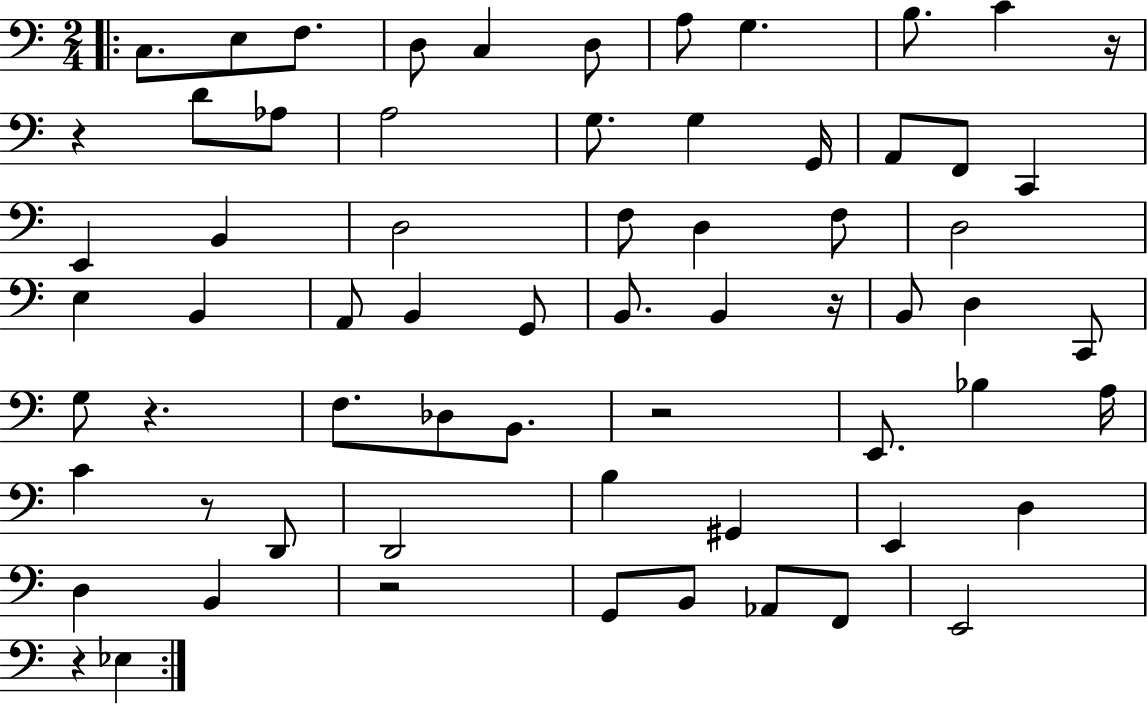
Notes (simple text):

C3/e. E3/e F3/e. D3/e C3/q D3/e A3/e G3/q. B3/e. C4/q R/s R/q D4/e Ab3/e A3/h G3/e. G3/q G2/s A2/e F2/e C2/q E2/q B2/q D3/h F3/e D3/q F3/e D3/h E3/q B2/q A2/e B2/q G2/e B2/e. B2/q R/s B2/e D3/q C2/e G3/e R/q. F3/e. Db3/e B2/e. R/h E2/e. Bb3/q A3/s C4/q R/e D2/e D2/h B3/q G#2/q E2/q D3/q D3/q B2/q R/h G2/e B2/e Ab2/e F2/e E2/h R/q Eb3/q